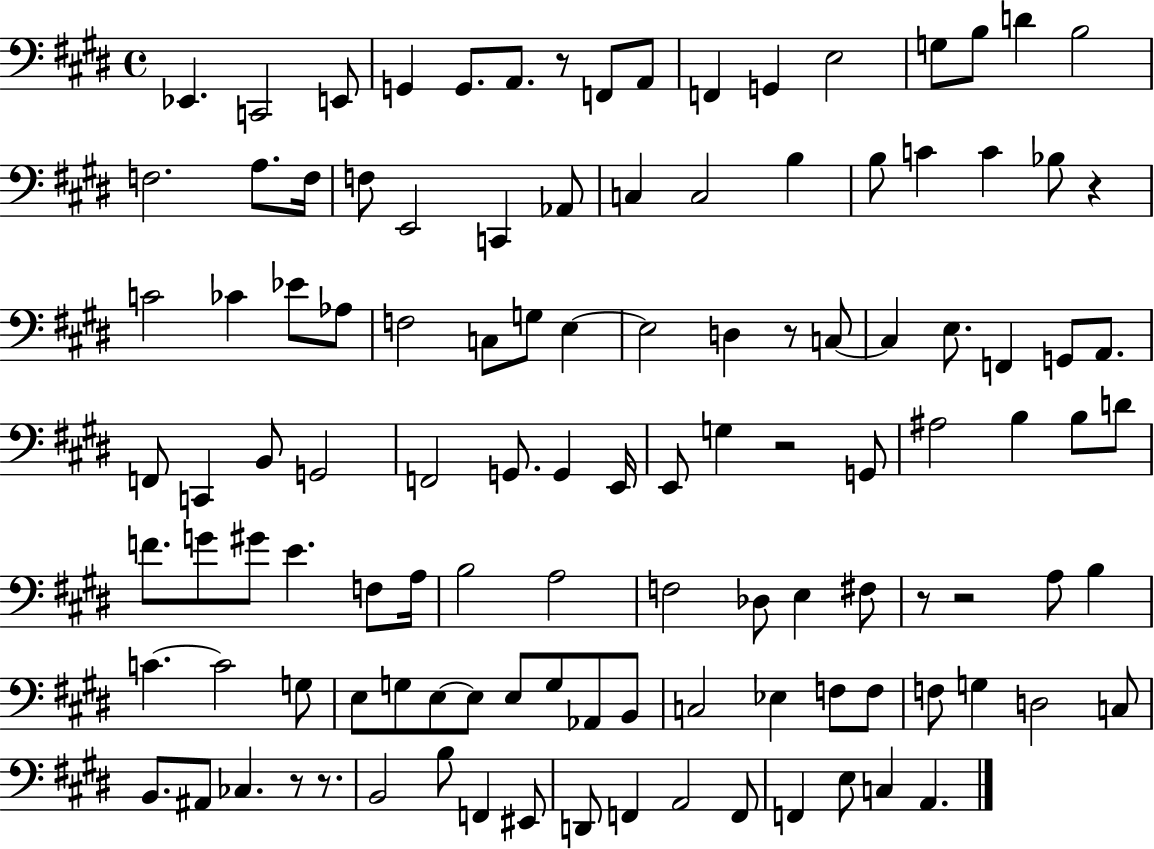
{
  \clef bass
  \time 4/4
  \defaultTimeSignature
  \key e \major
  ees,4. c,2 e,8 | g,4 g,8. a,8. r8 f,8 a,8 | f,4 g,4 e2 | g8 b8 d'4 b2 | \break f2. a8. f16 | f8 e,2 c,4 aes,8 | c4 c2 b4 | b8 c'4 c'4 bes8 r4 | \break c'2 ces'4 ees'8 aes8 | f2 c8 g8 e4~ | e2 d4 r8 c8~ | c4 e8. f,4 g,8 a,8. | \break f,8 c,4 b,8 g,2 | f,2 g,8. g,4 e,16 | e,8 g4 r2 g,8 | ais2 b4 b8 d'8 | \break f'8. g'8 gis'8 e'4. f8 a16 | b2 a2 | f2 des8 e4 fis8 | r8 r2 a8 b4 | \break c'4.~ c'2 g8 | e8 g8 e8~ e8 e8 g8 aes,8 b,8 | c2 ees4 f8 f8 | f8 g4 d2 c8 | \break b,8. ais,8 ces4. r8 r8. | b,2 b8 f,4 eis,8 | d,8 f,4 a,2 f,8 | f,4 e8 c4 a,4. | \break \bar "|."
}